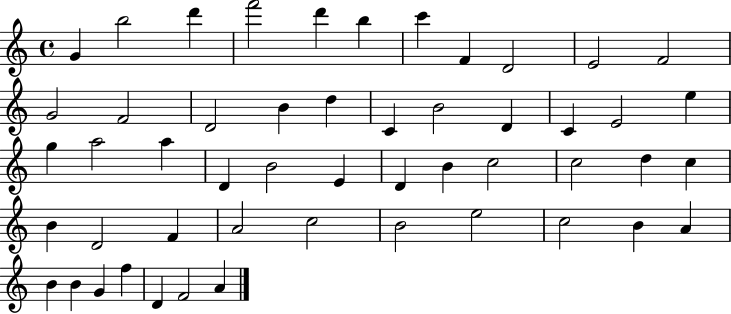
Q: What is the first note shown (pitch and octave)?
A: G4